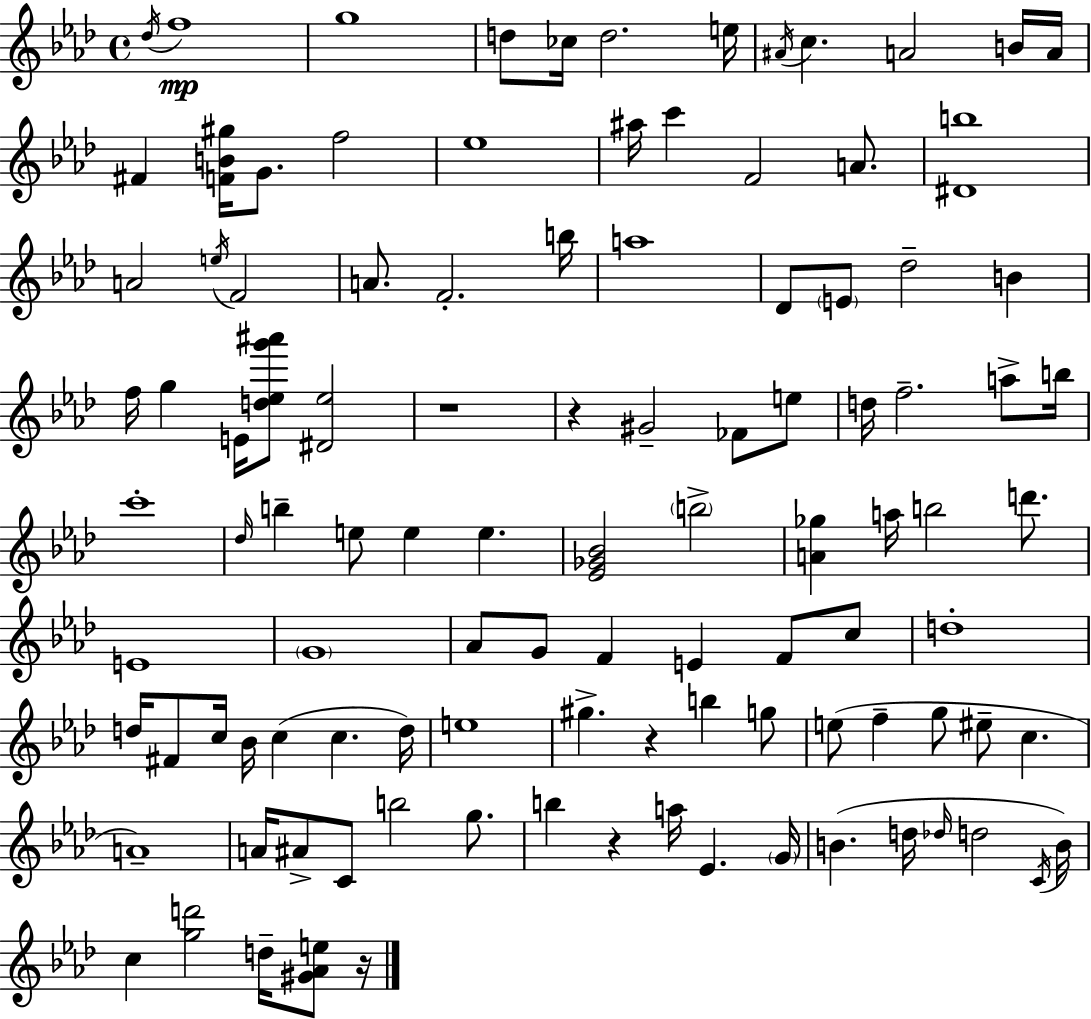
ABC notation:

X:1
T:
M:C
L:1/8
K:Ab
{/d/2} !mp!f8 | g8 | =d _c/2 =d6 =e/2 | {/^A/2} c3 =A4 =B/2 =A/2 |
^F2 [=F=B^g]/2 =G3/2 =f4 | e8 | ^a/2 c'2 F4 =A3/2 | [^D=b]8 |
=A4 {/=e/2} F4 | =A3/2 .F6 =b/2 | =a8 | D =E !tenuto!d4 =B2 |
f/2 g2 =E/2 [=d_eg'^a'] [^D_e]4 | z8 | z2 !tenuto!^G4 _F =e | =d/2 !tenuto!f6 !accent!=a =b/2 |
.c'8 | {d/2} !tenuto!=b2 =e =e2 =e3 | [E_GB]4 !accent!=b4 | [=A_g]2 =a/2 =b4 =d'3/2 |
=E8 | G8 | A G F2 =E2 F c | .=d8 |
=d/2 ^F c/2 B/2 (c2 c3 =d/2) | =e8 | !accent!^g3 z2 =b2 =g | (=e !tenuto!f2 g !tenuto!^e c3 |
!tenuto!=A8) | =A/2 !accent!^A C =b4 g3/2 | =b2 z2 =a/2 E3 G/2 | (=B3 =d/2 {_d/2} =d4 {/C/2} =B/2) |
c2 [g=d']4 !tenuto!=d/2 [^GA=e] z/2 |]